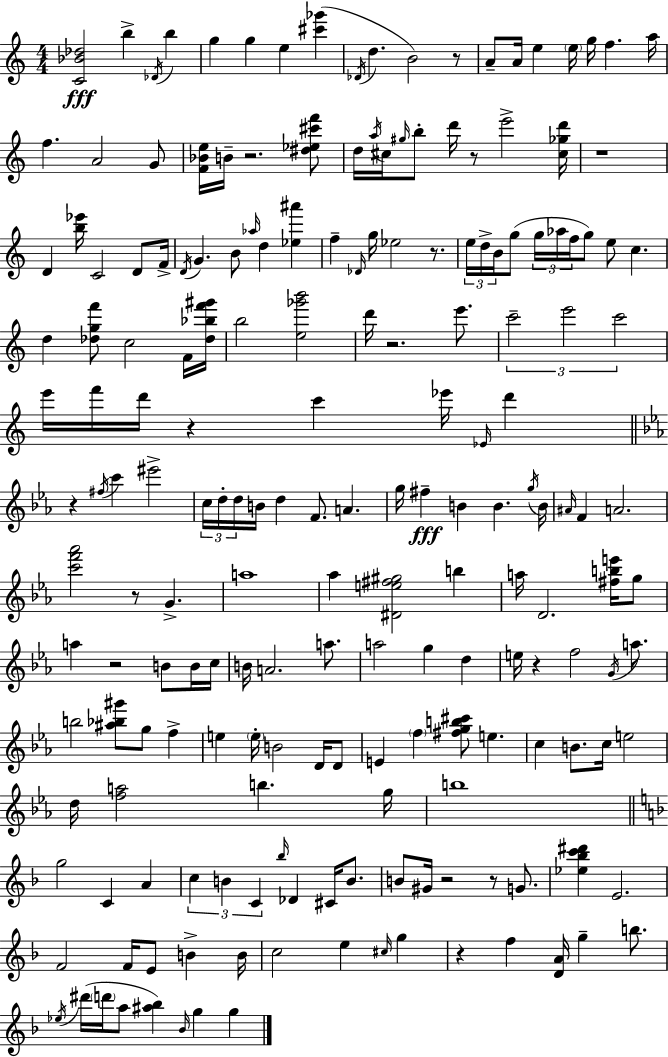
X:1
T:
M:4/4
L:1/8
K:Am
!fff![C_B_d]4 !accent!=b2 {/_D/2} =b2 | g2 g2 e2 ([^c'_g']2 | {/_D/2} =d3 B4) z | !tenuto!A A/2 e2 e/2 g/2 f3 a/2 |
f3 A4 G | [F_Be]/2 !tenuto!=B/2 z6 [^d_e^c'f'] | d/2 {/a/2} ^c/2 {^g/2} .b d'/2 z !accent!e'4 [^c_gd']/2 | z8 |
D2 [b_e']/2 C4 D !accent!F/2 | {/D/2} G3 B {_a/2} d2 [_e^a']2 | !tenuto!f2 {_D/2} g/2 _e4 z3/2 | (3e/2 !accent!d/2 B/2 (g (3g/2 _a/2 f/2 g) e c3 |
d2 [_dgf'] c4 F/2 [_d_bf'^g']/2 | b4 [e_g'b']4 | d'/2 z6 e'3/2 | (3!tenuto!c'4 e'4 c'4 |
e'/2 f'/2 d'/2 z2 c'2 _e'/2 {_E/2} d'2 ||
K:Eb
z2 {/^f/2} c'2 !accent!^e'4 | (3c/2 .d/2 d/2 =B/2 d2 F3/2 =A3 | g/2 !fff!!tenuto!^f2 =B2 =B3 {/g/2} =B/2 | {^A/2} F2 =A6 |
[c'f'a']4 z !accent!G3 | =a8 | a2 [^D=e^f^g]4 =b2 | =a/2 D6 [^f=b=e']/2 g |
=a2 z4 =B =B/2 c/2 | =B/2 =A6 =a3/2 | =a4 g2 d2 | =e/2 z2 f4 {/G/2} =a3/2 |
=b4 [^a_b^g'] =g !accent!f2 | =e2 .=e/2 =B4 D/2 D | =E2 f2 [^fg=b^c'] =e3 | c2 =B3/2 c/2 =e4 |
d/2 [f=a]4 =b3 g/2 | =b8 ||
K:Dm
g4 C2 A2 | (3c2 =B2 C2 {_b/2} _D2 ^C/2 =B3/2 | =B ^G/2 z4 z =G3/2 | [_ebc'^d']2 =E6 |
F4 F/2 E !accent!=B2 =B/2 | c4 e2 {^c/2} g2 | z2 f2 [DA]/2 !tenuto!g2 =b3/2 | {/_e/2} (^d'/2 =d'/2 a [^ab]2) {B/2} g2 g2 |]